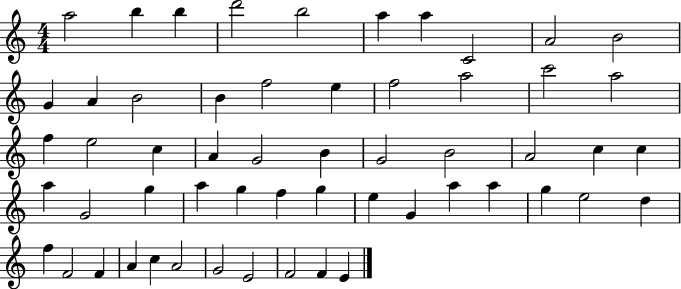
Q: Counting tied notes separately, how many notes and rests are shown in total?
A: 56